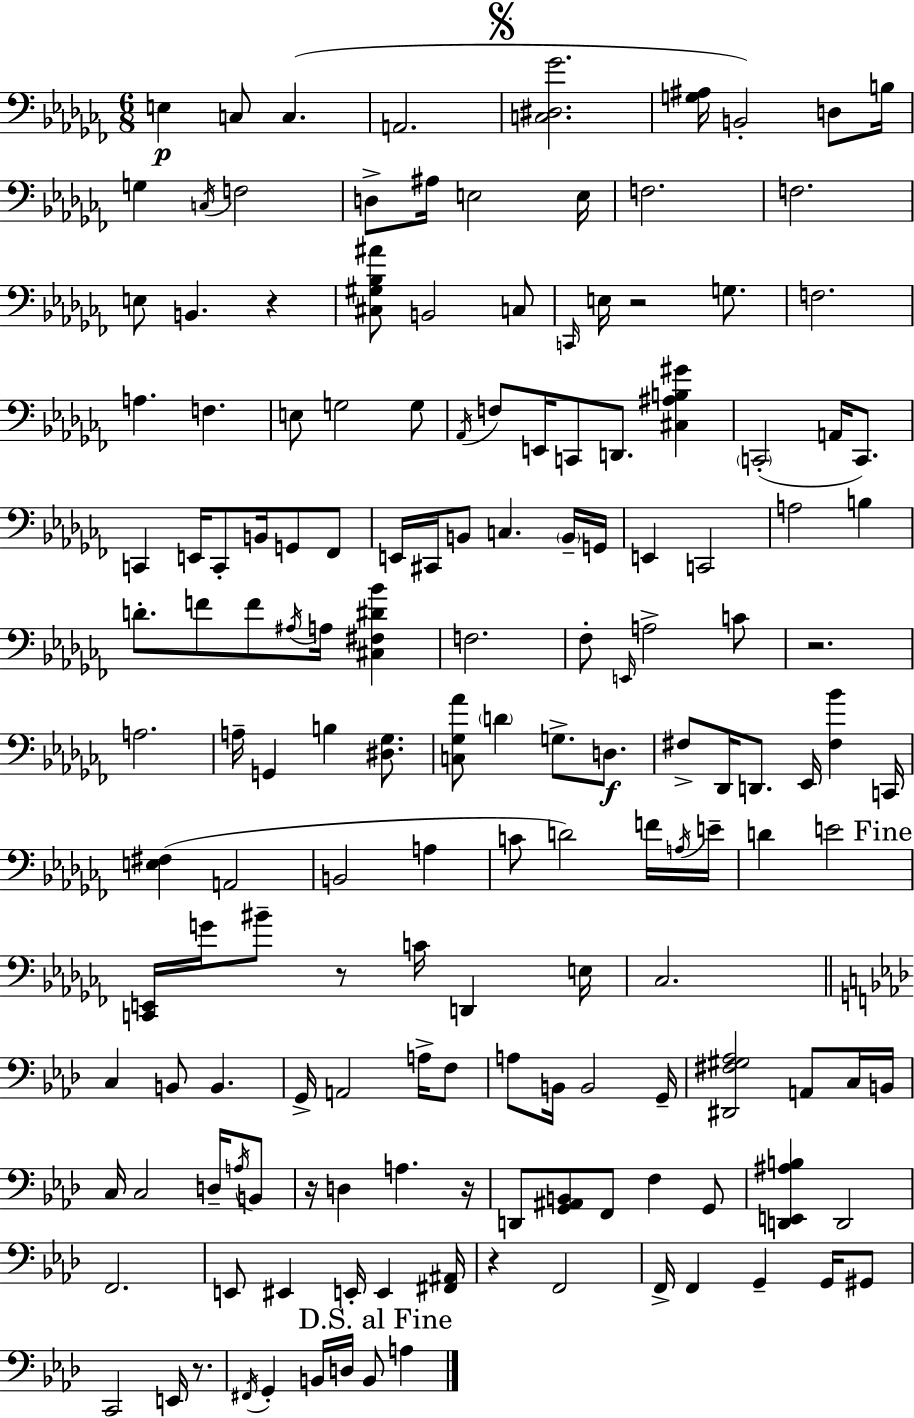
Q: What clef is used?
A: bass